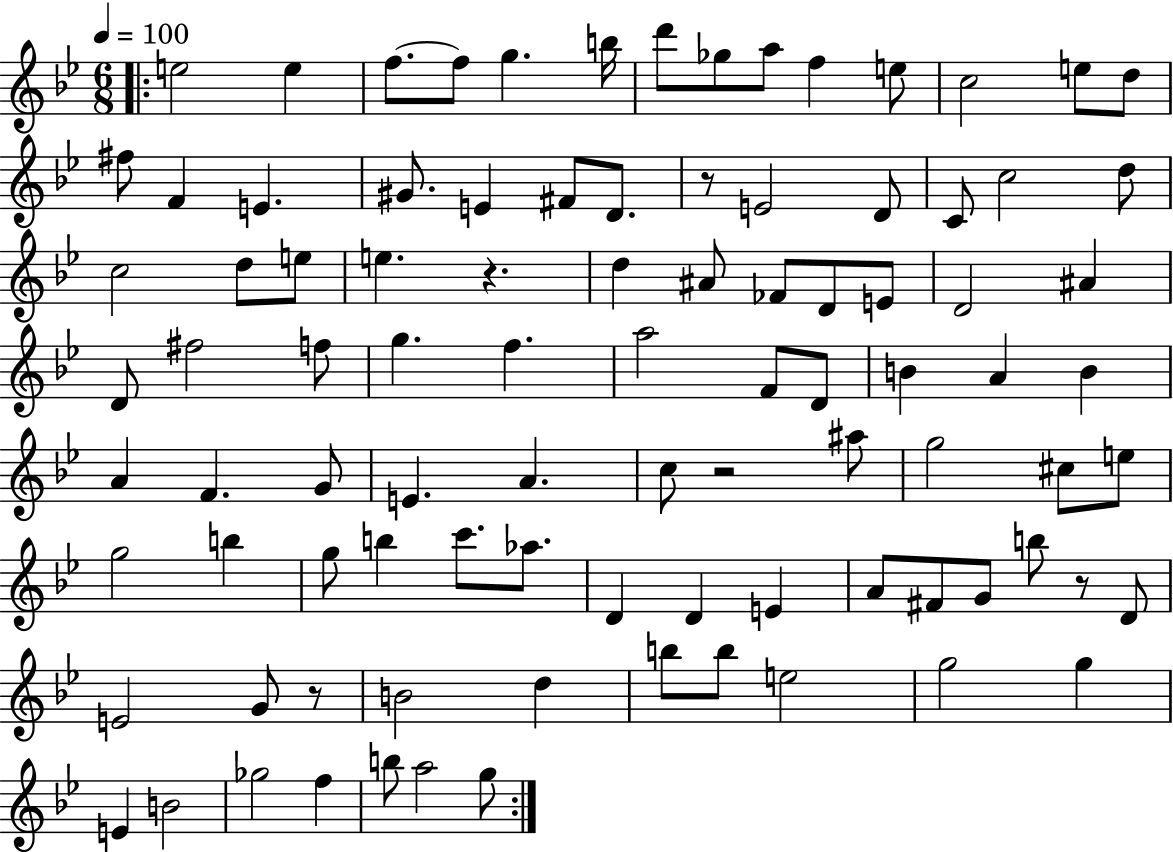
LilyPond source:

{
  \clef treble
  \numericTimeSignature
  \time 6/8
  \key bes \major
  \tempo 4 = 100
  \repeat volta 2 { \bar ".|:" e''2 e''4 | f''8.~ f''8 g''4. b''16 | d'''8 ges''8 a''8 f''4 e''8 | c''2 e''8 d''8 | \break fis''8 f'4 e'4. | gis'8. e'4 fis'8 d'8. | r8 e'2 d'8 | c'8 c''2 d''8 | \break c''2 d''8 e''8 | e''4. r4. | d''4 ais'8 fes'8 d'8 e'8 | d'2 ais'4 | \break d'8 fis''2 f''8 | g''4. f''4. | a''2 f'8 d'8 | b'4 a'4 b'4 | \break a'4 f'4. g'8 | e'4. a'4. | c''8 r2 ais''8 | g''2 cis''8 e''8 | \break g''2 b''4 | g''8 b''4 c'''8. aes''8. | d'4 d'4 e'4 | a'8 fis'8 g'8 b''8 r8 d'8 | \break e'2 g'8 r8 | b'2 d''4 | b''8 b''8 e''2 | g''2 g''4 | \break e'4 b'2 | ges''2 f''4 | b''8 a''2 g''8 | }
}